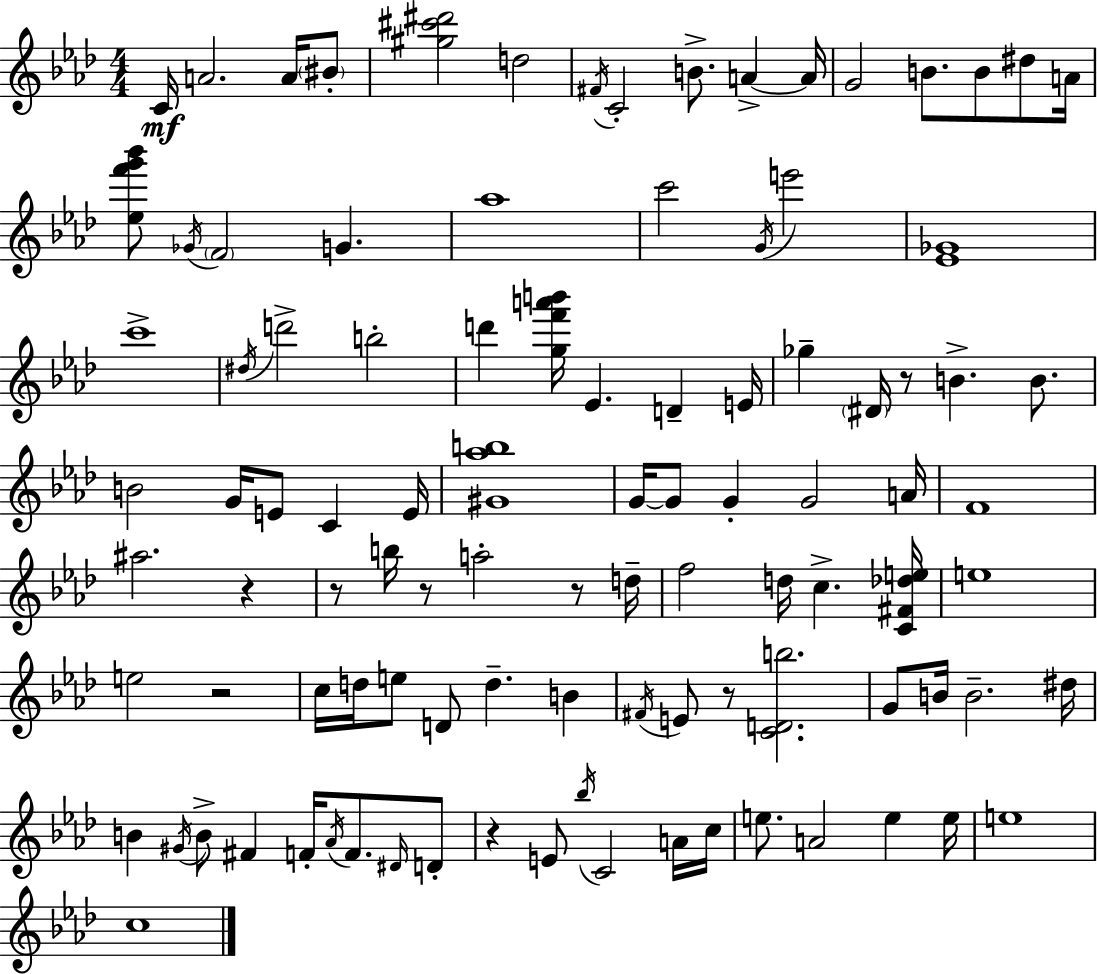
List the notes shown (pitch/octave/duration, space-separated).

C4/s A4/h. A4/s B#4/e [G#5,C#6,D#6]/h D5/h {F#4/s} C4/h B4/e. A4/q A4/s G4/h B4/e. B4/e D#5/e A4/s [Eb5,F6,G6,Bb6]/e {Gb4/s} F4/h G4/q. Ab5/w C6/h {G4/s} E6/h [Eb4,Gb4]/w C6/w {D#5/s} D6/h B5/h D6/q [G5,F6,A6,B6]/s Eb4/q. D4/q E4/s Gb5/q D#4/s R/e B4/q. B4/e. B4/h G4/s E4/e C4/q E4/s [G#4,Ab5,B5]/w G4/s G4/e G4/q G4/h A4/s F4/w A#5/h. R/q R/e B5/s R/e A5/h R/e D5/s F5/h D5/s C5/q. [C4,F#4,Db5,E5]/s E5/w E5/h R/h C5/s D5/s E5/e D4/e D5/q. B4/q {F#4/s} E4/e R/e [C4,D4,B5]/h. G4/e B4/s B4/h. D#5/s B4/q {G#4/s} B4/e F#4/q F4/s {Ab4/s} F4/e. {D#4/s} D4/e R/q E4/e {Bb5/s} C4/h A4/s C5/s E5/e. A4/h E5/q E5/s E5/w C5/w